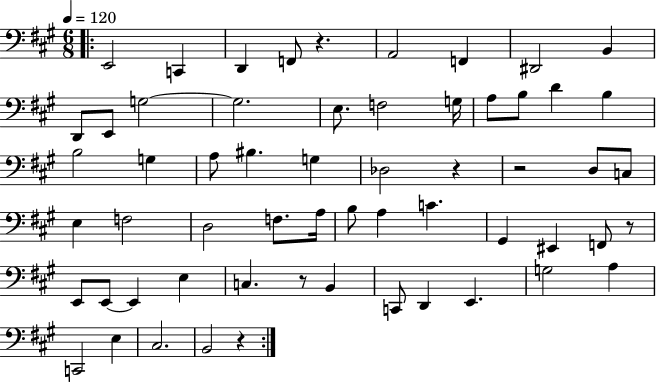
E2/h C2/q D2/q F2/e R/q. A2/h F2/q D#2/h B2/q D2/e E2/e G3/h G3/h. E3/e. F3/h G3/s A3/e B3/e D4/q B3/q B3/h G3/q A3/e B#3/q. G3/q Db3/h R/q R/h D3/e C3/e E3/q F3/h D3/h F3/e. A3/s B3/e A3/q C4/q. G#2/q E#2/q F2/e R/e E2/e E2/e E2/q E3/q C3/q. R/e B2/q C2/e D2/q E2/q. G3/h A3/q C2/h E3/q C#3/h. B2/h R/q